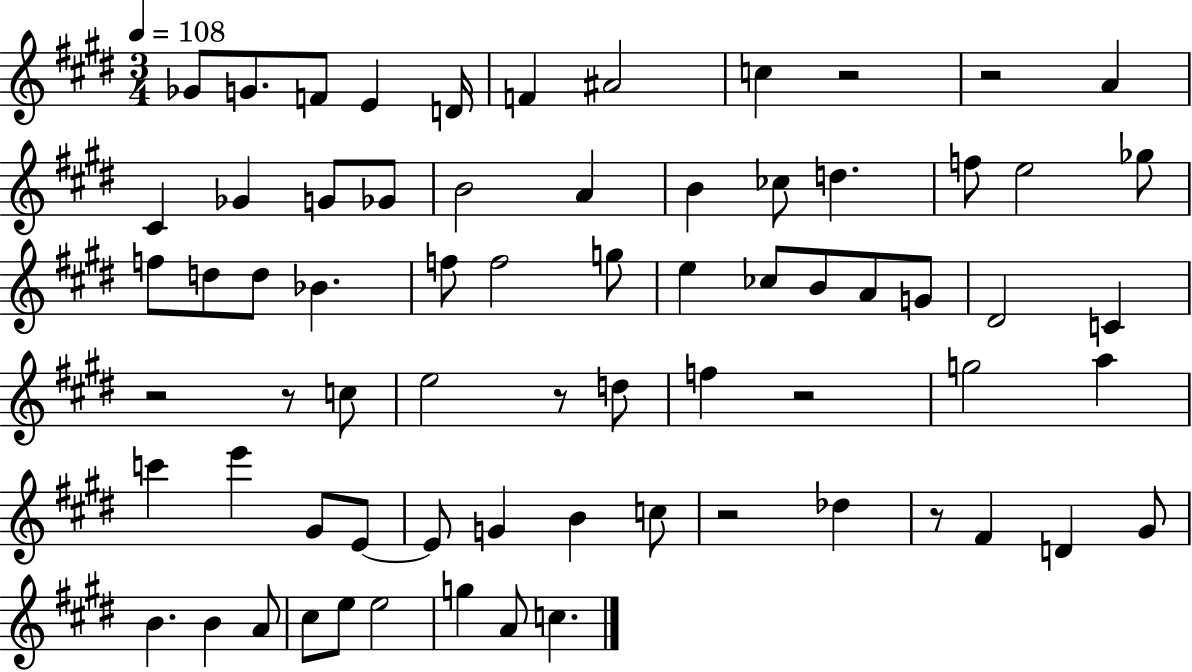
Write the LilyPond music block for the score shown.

{
  \clef treble
  \numericTimeSignature
  \time 3/4
  \key e \major
  \tempo 4 = 108
  ges'8 g'8. f'8 e'4 d'16 | f'4 ais'2 | c''4 r2 | r2 a'4 | \break cis'4 ges'4 g'8 ges'8 | b'2 a'4 | b'4 ces''8 d''4. | f''8 e''2 ges''8 | \break f''8 d''8 d''8 bes'4. | f''8 f''2 g''8 | e''4 ces''8 b'8 a'8 g'8 | dis'2 c'4 | \break r2 r8 c''8 | e''2 r8 d''8 | f''4 r2 | g''2 a''4 | \break c'''4 e'''4 gis'8 e'8~ | e'8 g'4 b'4 c''8 | r2 des''4 | r8 fis'4 d'4 gis'8 | \break b'4. b'4 a'8 | cis''8 e''8 e''2 | g''4 a'8 c''4. | \bar "|."
}